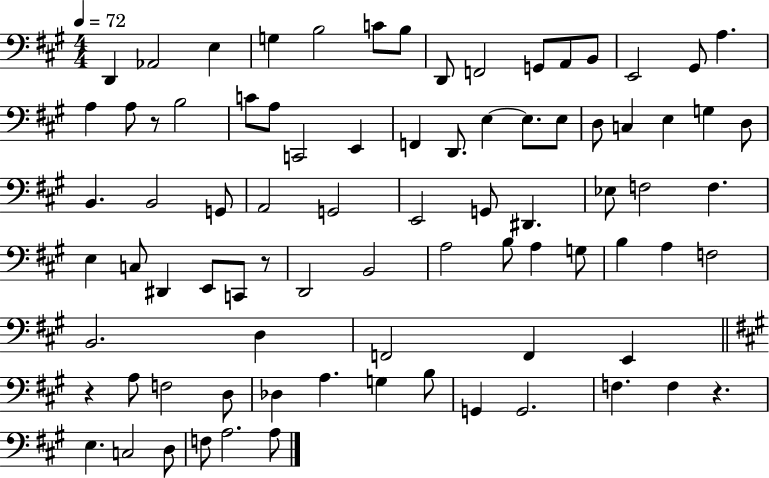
D2/q Ab2/h E3/q G3/q B3/h C4/e B3/e D2/e F2/h G2/e A2/e B2/e E2/h G#2/e A3/q. A3/q A3/e R/e B3/h C4/e A3/e C2/h E2/q F2/q D2/e. E3/q E3/e. E3/e D3/e C3/q E3/q G3/q D3/e B2/q. B2/h G2/e A2/h G2/h E2/h G2/e D#2/q. Eb3/e F3/h F3/q. E3/q C3/e D#2/q E2/e C2/e R/e D2/h B2/h A3/h B3/e A3/q G3/e B3/q A3/q F3/h B2/h. D3/q F2/h F2/q E2/q R/q A3/e F3/h D3/e Db3/q A3/q. G3/q B3/e G2/q G2/h. F3/q. F3/q R/q. E3/q. C3/h D3/e F3/e A3/h. A3/e